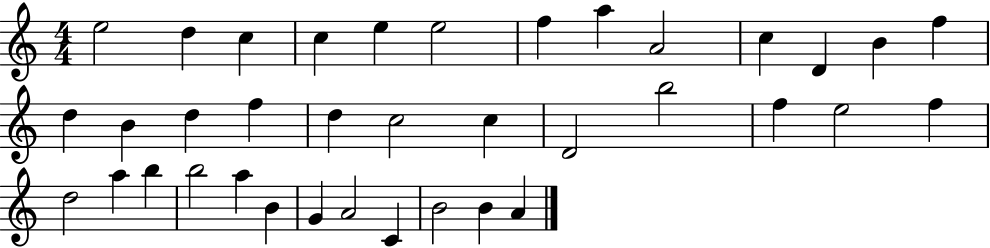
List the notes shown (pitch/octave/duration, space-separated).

E5/h D5/q C5/q C5/q E5/q E5/h F5/q A5/q A4/h C5/q D4/q B4/q F5/q D5/q B4/q D5/q F5/q D5/q C5/h C5/q D4/h B5/h F5/q E5/h F5/q D5/h A5/q B5/q B5/h A5/q B4/q G4/q A4/h C4/q B4/h B4/q A4/q